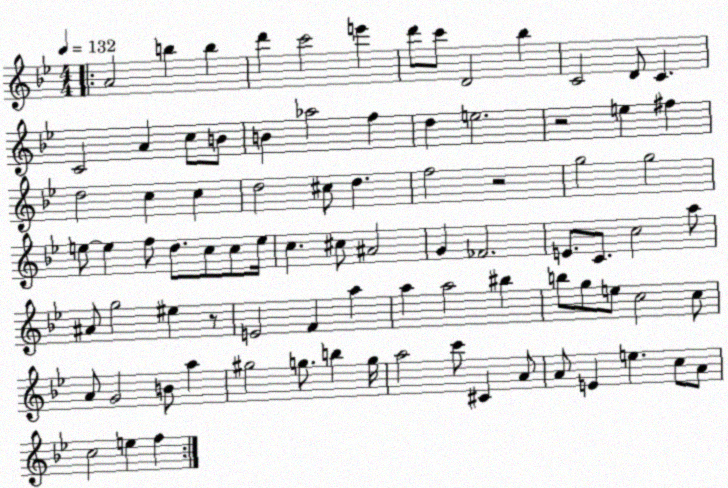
X:1
T:
M:4/4
L:1/8
Q:1/4=132
K:Bb
|: A4 =b2 =b2 | d'2 c'4 =e'2 | d' c' D4 b2 | C4 D C3 |
C4 A2 c =B | =B2 _a4 f2 | d2 =e6 | z4 =e2 ^f2 |
d4 c2 c2 | d4 ^c d3 | f4 z4 | g4 g4 |
=e- =e2 f d3/2 c c =e/2 | c3 ^c ^A4 | G2 _F6 | =E3/2 C3/2 c4 a |
^A g4 ^e2 z | =E4 F2 a2 | a2 a4 ^b2 | =b g =e c4 c |
A G4 =B a2 | ^g4 =g3/2 =b2 =g/2 | a4 c' ^C2 A | A =E2 =e3 c A |
c4 =e2 f2 :|